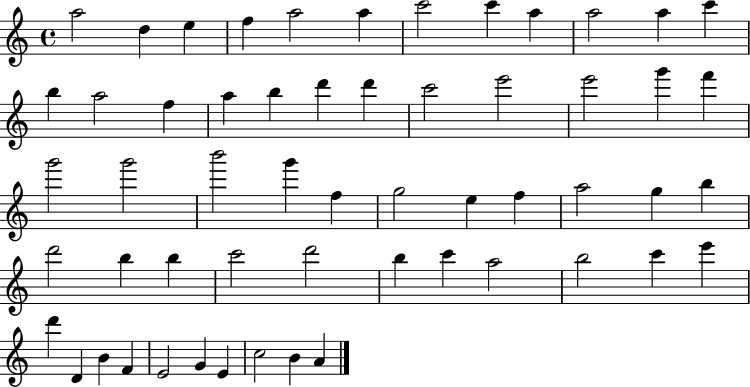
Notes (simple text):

A5/h D5/q E5/q F5/q A5/h A5/q C6/h C6/q A5/q A5/h A5/q C6/q B5/q A5/h F5/q A5/q B5/q D6/q D6/q C6/h E6/h E6/h G6/q F6/q G6/h G6/h B6/h G6/q F5/q G5/h E5/q F5/q A5/h G5/q B5/q D6/h B5/q B5/q C6/h D6/h B5/q C6/q A5/h B5/h C6/q E6/q D6/q D4/q B4/q F4/q E4/h G4/q E4/q C5/h B4/q A4/q